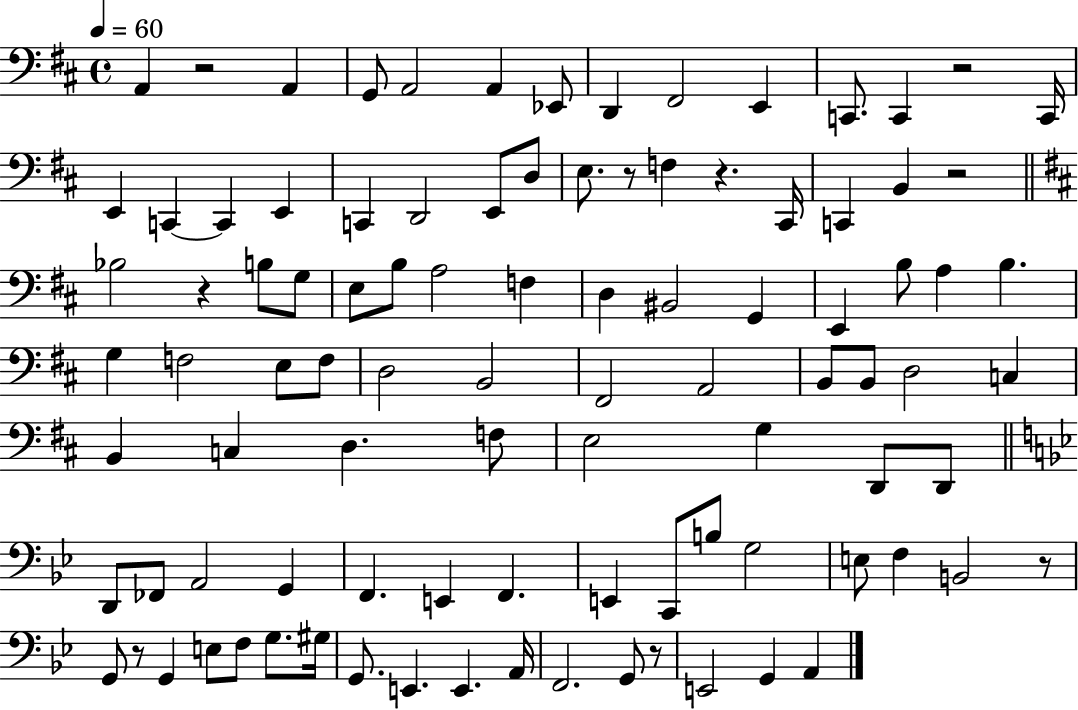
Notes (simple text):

A2/q R/h A2/q G2/e A2/h A2/q Eb2/e D2/q F#2/h E2/q C2/e. C2/q R/h C2/s E2/q C2/q C2/q E2/q C2/q D2/h E2/e D3/e E3/e. R/e F3/q R/q. C#2/s C2/q B2/q R/h Bb3/h R/q B3/e G3/e E3/e B3/e A3/h F3/q D3/q B#2/h G2/q E2/q B3/e A3/q B3/q. G3/q F3/h E3/e F3/e D3/h B2/h F#2/h A2/h B2/e B2/e D3/h C3/q B2/q C3/q D3/q. F3/e E3/h G3/q D2/e D2/e D2/e Fb2/e A2/h G2/q F2/q. E2/q F2/q. E2/q C2/e B3/e G3/h E3/e F3/q B2/h R/e G2/e R/e G2/q E3/e F3/e G3/e. G#3/s G2/e. E2/q. E2/q. A2/s F2/h. G2/e R/e E2/h G2/q A2/q